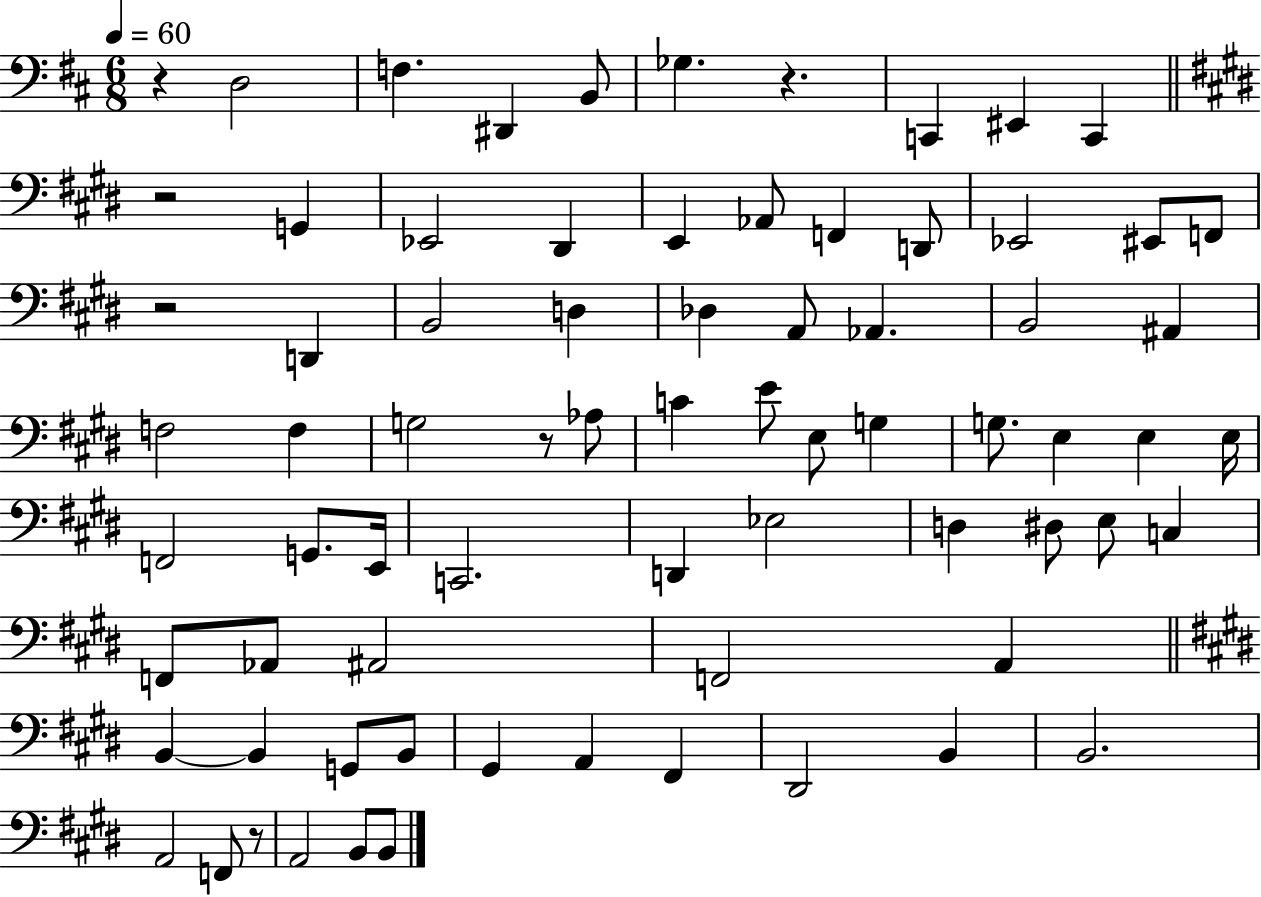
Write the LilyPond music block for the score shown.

{
  \clef bass
  \numericTimeSignature
  \time 6/8
  \key d \major
  \tempo 4 = 60
  r4 d2 | f4. dis,4 b,8 | ges4. r4. | c,4 eis,4 c,4 | \break \bar "||" \break \key e \major r2 g,4 | ees,2 dis,4 | e,4 aes,8 f,4 d,8 | ees,2 eis,8 f,8 | \break r2 d,4 | b,2 d4 | des4 a,8 aes,4. | b,2 ais,4 | \break f2 f4 | g2 r8 aes8 | c'4 e'8 e8 g4 | g8. e4 e4 e16 | \break f,2 g,8. e,16 | c,2. | d,4 ees2 | d4 dis8 e8 c4 | \break f,8 aes,8 ais,2 | f,2 a,4 | \bar "||" \break \key e \major b,4~ b,4 g,8 b,8 | gis,4 a,4 fis,4 | dis,2 b,4 | b,2. | \break a,2 f,8 r8 | a,2 b,8 b,8 | \bar "|."
}